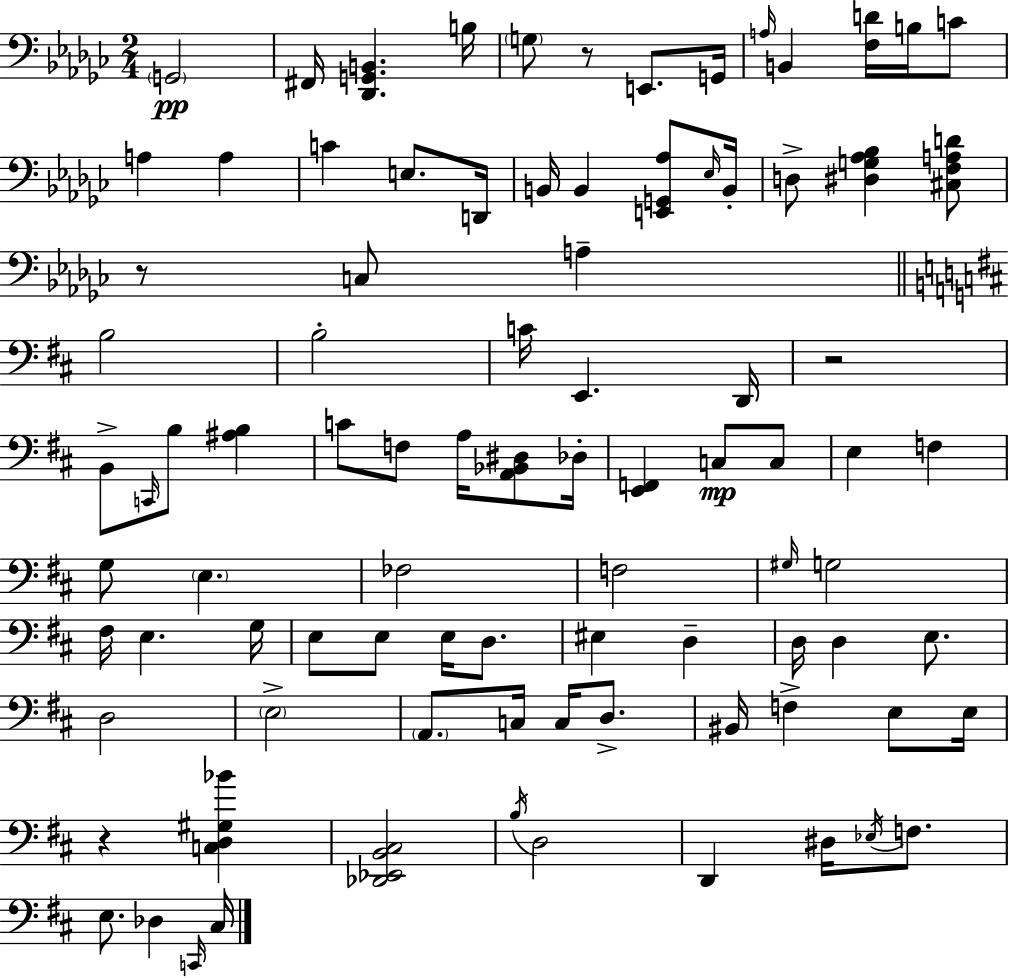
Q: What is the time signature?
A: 2/4